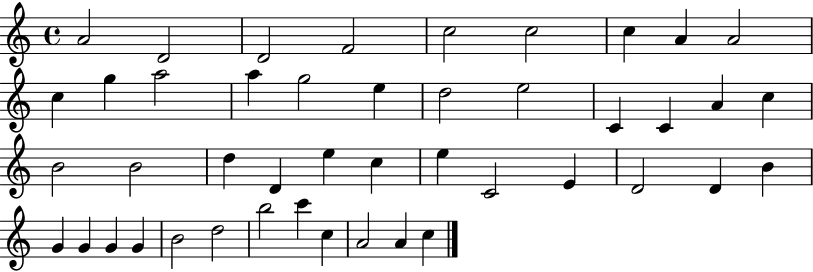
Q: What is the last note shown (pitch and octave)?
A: C5